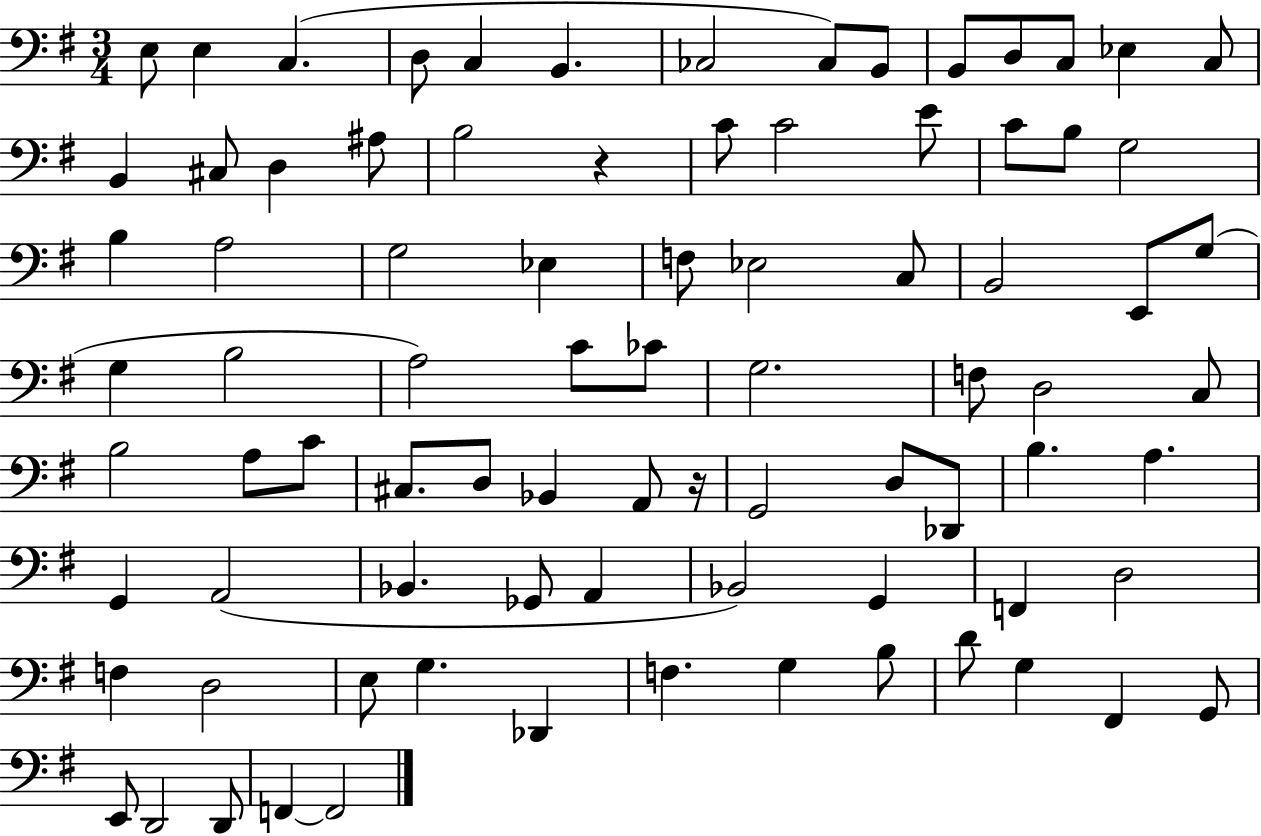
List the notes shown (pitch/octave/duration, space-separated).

E3/e E3/q C3/q. D3/e C3/q B2/q. Cb3/h Cb3/e B2/e B2/e D3/e C3/e Eb3/q C3/e B2/q C#3/e D3/q A#3/e B3/h R/q C4/e C4/h E4/e C4/e B3/e G3/h B3/q A3/h G3/h Eb3/q F3/e Eb3/h C3/e B2/h E2/e G3/e G3/q B3/h A3/h C4/e Cb4/e G3/h. F3/e D3/h C3/e B3/h A3/e C4/e C#3/e. D3/e Bb2/q A2/e R/s G2/h D3/e Db2/e B3/q. A3/q. G2/q A2/h Bb2/q. Gb2/e A2/q Bb2/h G2/q F2/q D3/h F3/q D3/h E3/e G3/q. Db2/q F3/q. G3/q B3/e D4/e G3/q F#2/q G2/e E2/e D2/h D2/e F2/q F2/h